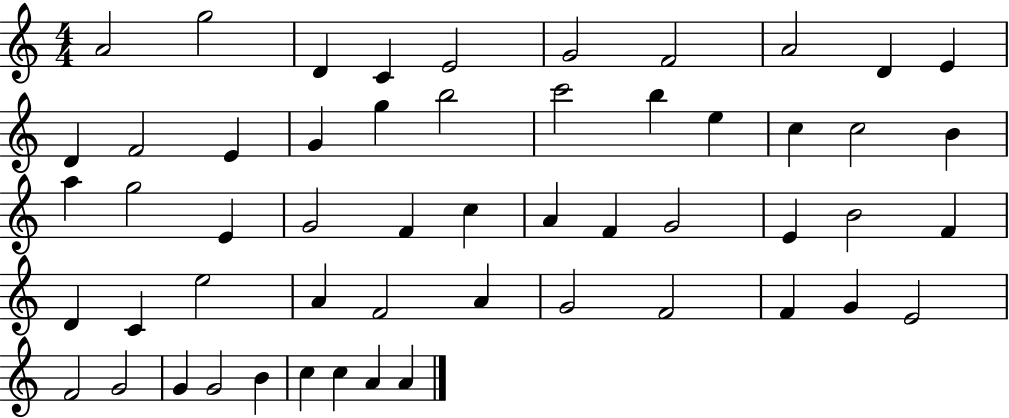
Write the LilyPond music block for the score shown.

{
  \clef treble
  \numericTimeSignature
  \time 4/4
  \key c \major
  a'2 g''2 | d'4 c'4 e'2 | g'2 f'2 | a'2 d'4 e'4 | \break d'4 f'2 e'4 | g'4 g''4 b''2 | c'''2 b''4 e''4 | c''4 c''2 b'4 | \break a''4 g''2 e'4 | g'2 f'4 c''4 | a'4 f'4 g'2 | e'4 b'2 f'4 | \break d'4 c'4 e''2 | a'4 f'2 a'4 | g'2 f'2 | f'4 g'4 e'2 | \break f'2 g'2 | g'4 g'2 b'4 | c''4 c''4 a'4 a'4 | \bar "|."
}